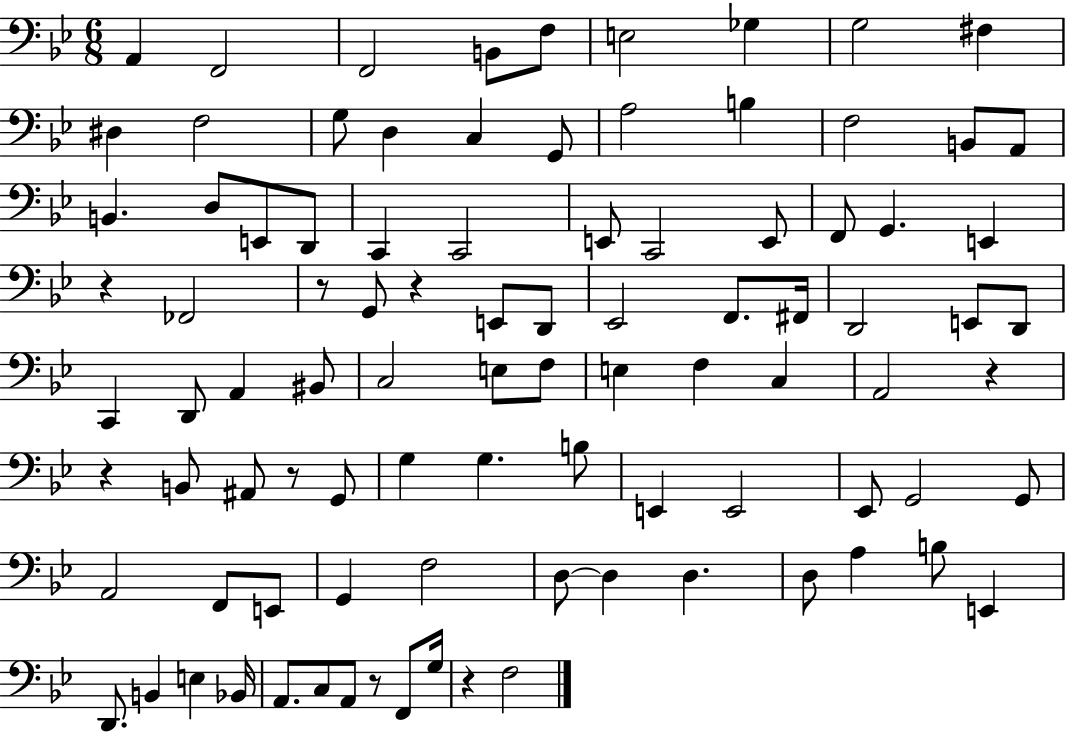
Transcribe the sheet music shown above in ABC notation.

X:1
T:
M:6/8
L:1/8
K:Bb clef=bass
A,,2 F,,4 | F,,4 =B,, F, | =E,4 _G,2 | G,4 ^F,2 |
^D,2 F,4 | G, D,2 C,2 G,, | A,4 =B,2 | F,4 =B,, A,, |
=B,,3 D, =E,, D,, | C,,2 C,,4 | =E,, C,,4 =E,, | F,, G,,3 =E,,2 |
z2 _F,,4 | z G,, z2 =E,, D,, | E,,4 F,,3/2 ^F,,/2 | D,,4 =E,, D,, |
C,,2 D,, A,,2 ^B,, | C,4 =E, F, | =E,2 F,2 C,2 | A,,4 z2 |
z2 =B,, ^A,, z G,, | G,2 G,3 =B, | =E,,2 =E,,4 | E,, G,,4 G,, |
A,,4 F,, =E,, | G,,2 F,4 | D,- D,2 D,3 | D, A,2 =B, =E,,2 |
D,,3/2 =B,,2 =E,2 _B,,/2 | A,,3/2 C, A,, z F,, G,/2 | z2 F,4 |]